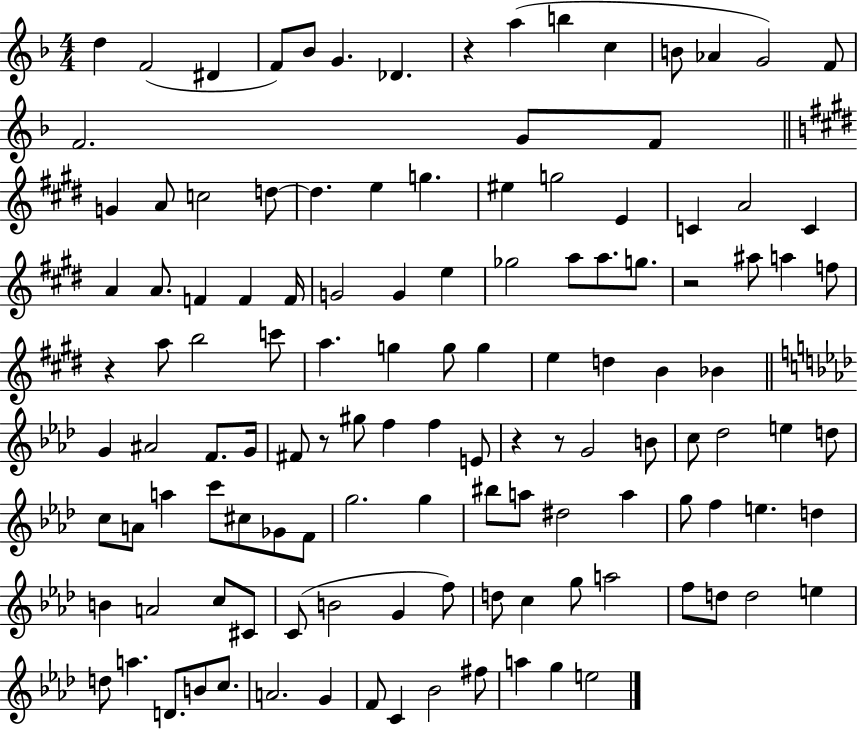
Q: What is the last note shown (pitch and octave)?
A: E5